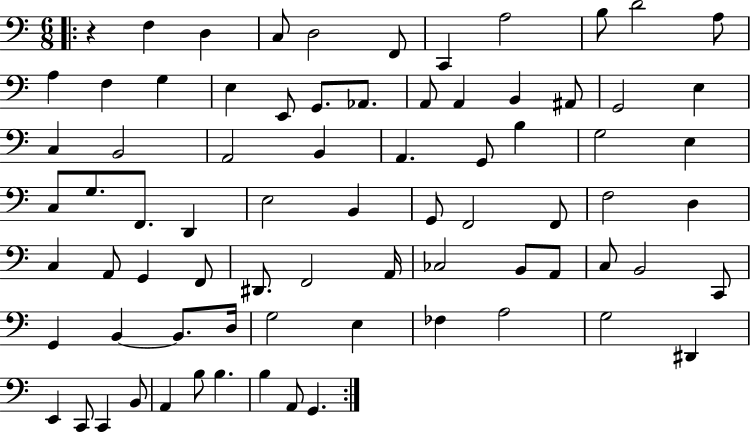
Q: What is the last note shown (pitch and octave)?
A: G2